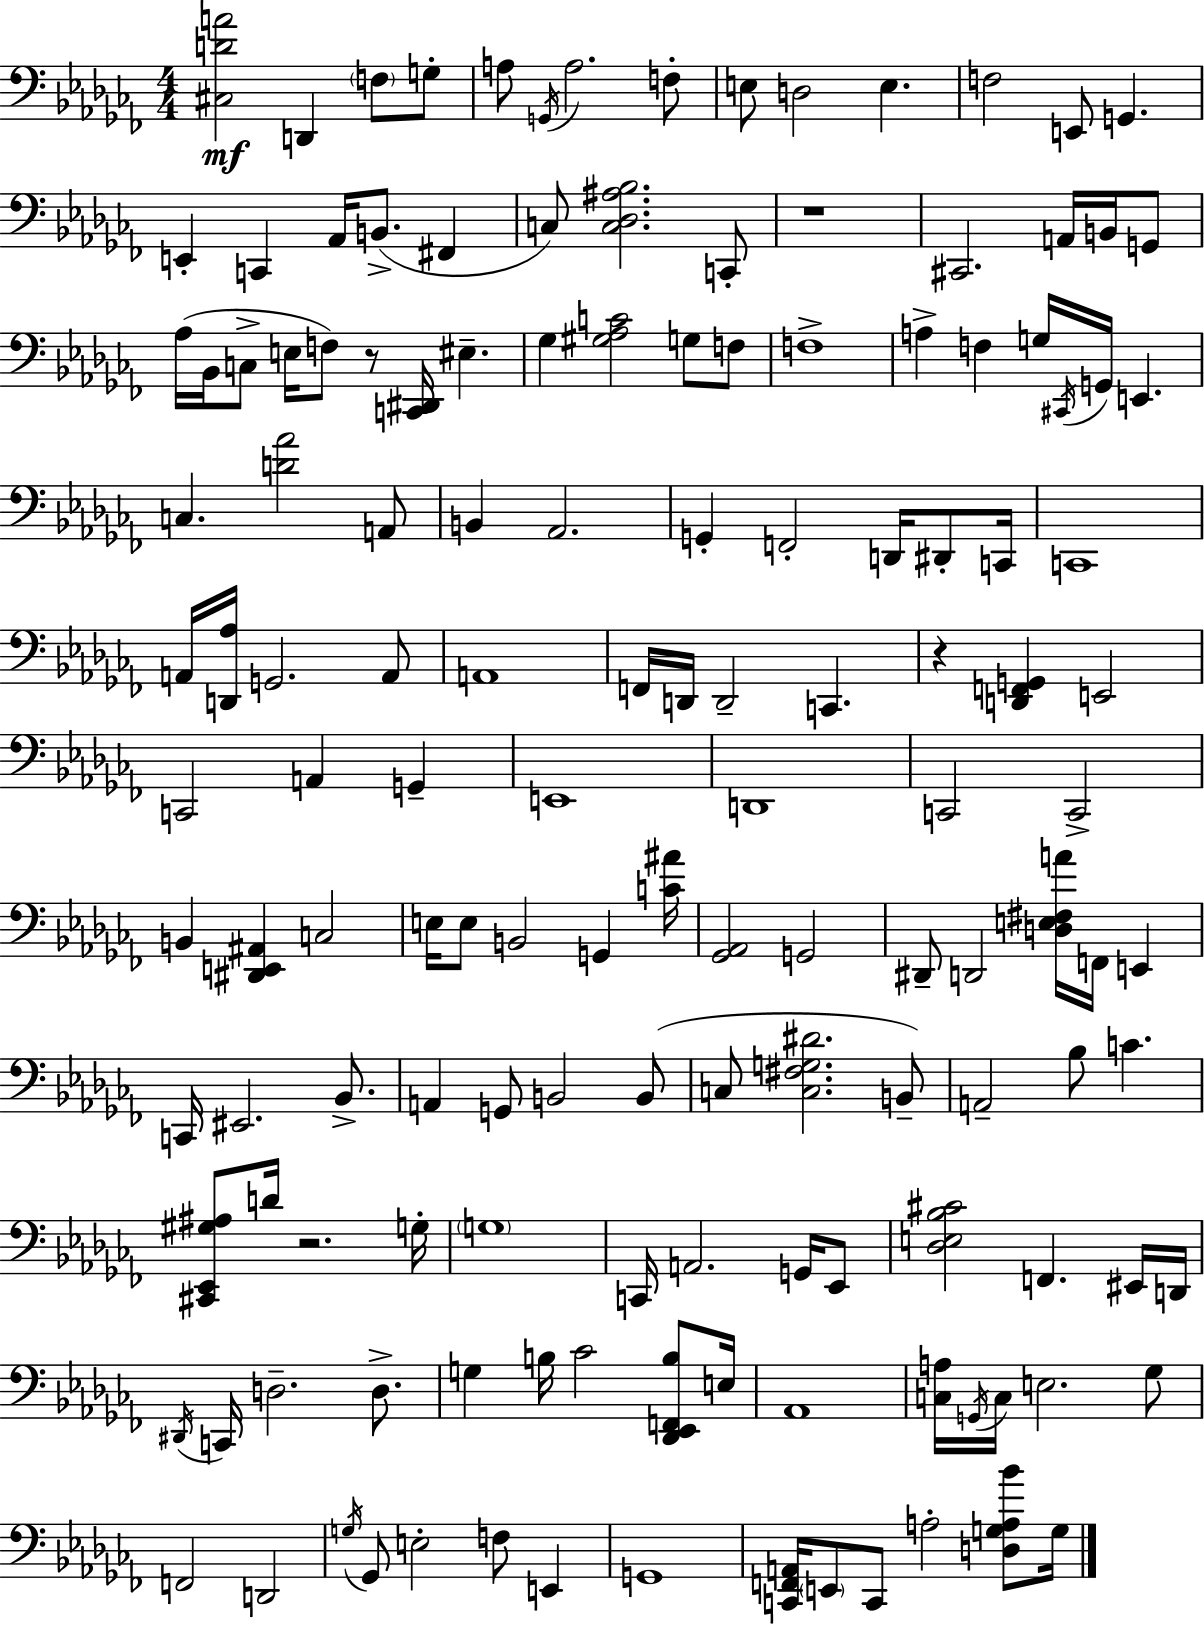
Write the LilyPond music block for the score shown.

{
  \clef bass
  \numericTimeSignature
  \time 4/4
  \key aes \minor
  <cis d' a'>2\mf d,4 \parenthesize f8 g8-. | a8 \acciaccatura { g,16 } a2. f8-. | e8 d2 e4. | f2 e,8 g,4. | \break e,4-. c,4 aes,16 b,8.->( fis,4 | c8) <c des ais bes>2. c,8-. | r1 | cis,2. a,16 b,16 g,8 | \break aes16( bes,16 c8-> e16 f8) r8 <c, dis,>16 eis4.-- | ges4 <gis aes c'>2 g8 f8 | f1-> | a4-> f4 g16 \acciaccatura { cis,16 } g,16 e,4. | \break c4. <d' aes'>2 a,8 | b,4 aes,2. | g,4-. f,2-. d,16 dis,8-. c,16 | c,1 | \break a,16 <d, aes>16 g,2. a,8 | a,1 | f,16 d,16 d,2-- c,4. | r4 <d, f, g,>4 e,2 | \break c,2 a,4 g,4-- | e,1 | d,1 | c,2 c,2-> | \break b,4 <dis, e, ais,>4 c2 | e16 e8 b,2 g,4 <c' ais'>16 | <ges, aes,>2 g,2 | dis,8-- d,2 <d e fis a'>16 f,16 e,4 | \break c,16 eis,2. bes,8.-> | a,4 g,8 b,2 b,8( | c8 <c fis g dis'>2. b,8--) | a,2-- bes8 c'4. | \break <cis, ees, gis ais>8 d'16 r2. g16-. | \parenthesize g1 | c,16 a,2. g,16 ees,8 | <des e bes cis'>2 f,4. eis,16 d,16 | \break \acciaccatura { dis,16 } c,16 d2.-- d8.-> | g4 b16 ces'2 <des, ees, f, b>8 e16 | aes,1 | <c a>16 \acciaccatura { g,16 } c16 e2. ges8 | \break f,2 d,2 | \acciaccatura { g16 } ges,8 e2-. f8 e,4 | g,1 | <c, f, a,>16 \parenthesize e,8 c,8 a2-. <d g a bes'>8 g16 | \break \bar "|."
}